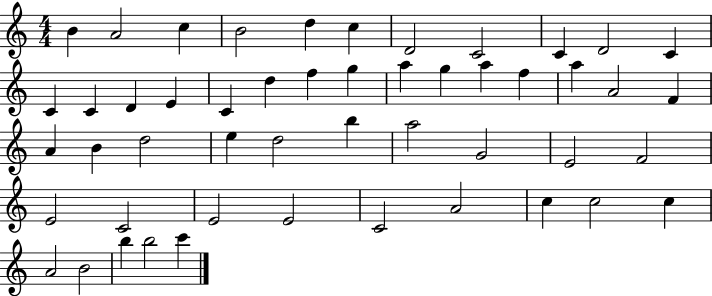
{
  \clef treble
  \numericTimeSignature
  \time 4/4
  \key c \major
  b'4 a'2 c''4 | b'2 d''4 c''4 | d'2 c'2 | c'4 d'2 c'4 | \break c'4 c'4 d'4 e'4 | c'4 d''4 f''4 g''4 | a''4 g''4 a''4 f''4 | a''4 a'2 f'4 | \break a'4 b'4 d''2 | e''4 d''2 b''4 | a''2 g'2 | e'2 f'2 | \break e'2 c'2 | e'2 e'2 | c'2 a'2 | c''4 c''2 c''4 | \break a'2 b'2 | b''4 b''2 c'''4 | \bar "|."
}